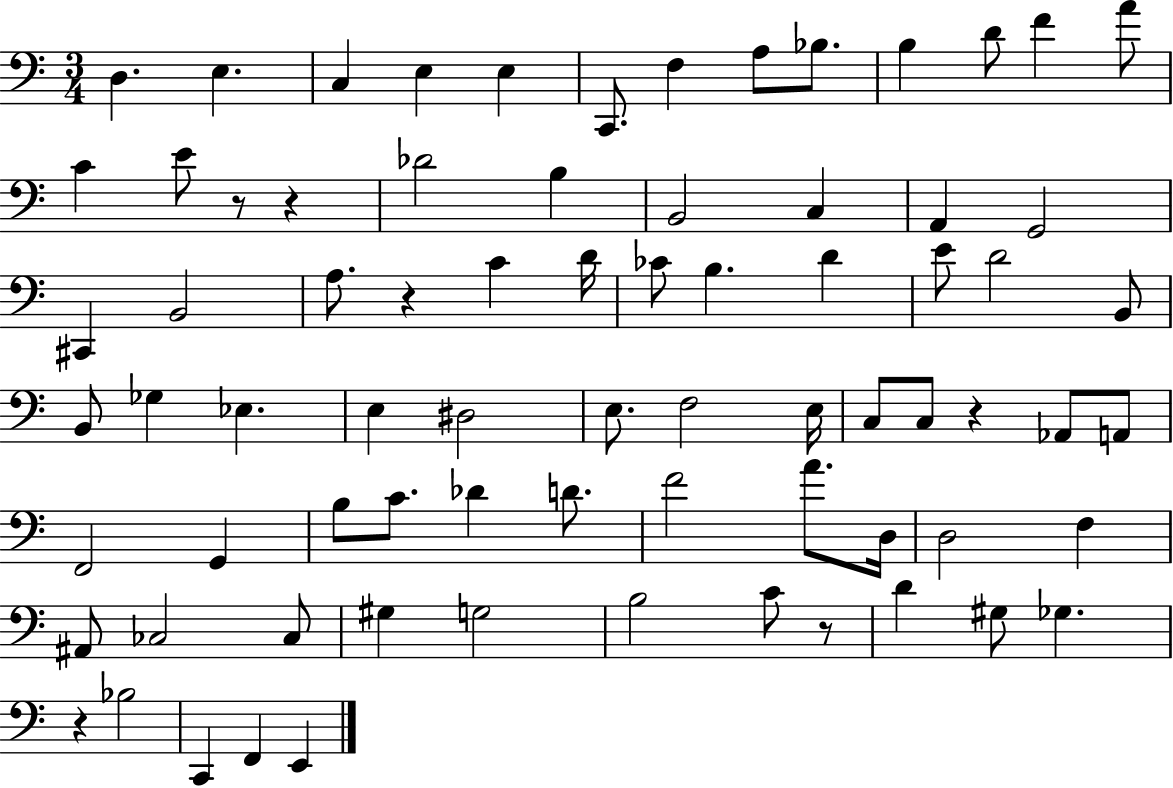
{
  \clef bass
  \numericTimeSignature
  \time 3/4
  \key c \major
  d4. e4. | c4 e4 e4 | c,8. f4 a8 bes8. | b4 d'8 f'4 a'8 | \break c'4 e'8 r8 r4 | des'2 b4 | b,2 c4 | a,4 g,2 | \break cis,4 b,2 | a8. r4 c'4 d'16 | ces'8 b4. d'4 | e'8 d'2 b,8 | \break b,8 ges4 ees4. | e4 dis2 | e8. f2 e16 | c8 c8 r4 aes,8 a,8 | \break f,2 g,4 | b8 c'8. des'4 d'8. | f'2 a'8. d16 | d2 f4 | \break ais,8 ces2 ces8 | gis4 g2 | b2 c'8 r8 | d'4 gis8 ges4. | \break r4 bes2 | c,4 f,4 e,4 | \bar "|."
}